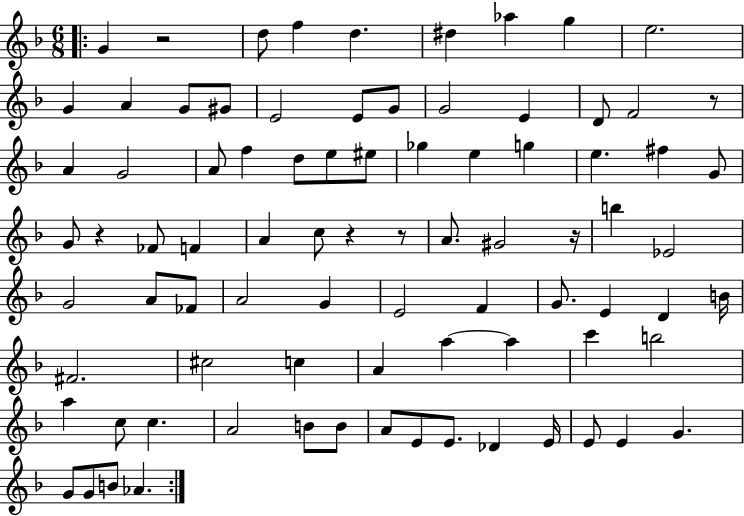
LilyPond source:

{
  \clef treble
  \numericTimeSignature
  \time 6/8
  \key f \major
  \repeat volta 2 { \bar ".|:" g'4 r2 | d''8 f''4 d''4. | dis''4 aes''4 g''4 | e''2. | \break g'4 a'4 g'8 gis'8 | e'2 e'8 g'8 | g'2 e'4 | d'8 f'2 r8 | \break a'4 g'2 | a'8 f''4 d''8 e''8 eis''8 | ges''4 e''4 g''4 | e''4. fis''4 g'8 | \break g'8 r4 fes'8 f'4 | a'4 c''8 r4 r8 | a'8. gis'2 r16 | b''4 ees'2 | \break g'2 a'8 fes'8 | a'2 g'4 | e'2 f'4 | g'8. e'4 d'4 b'16 | \break fis'2. | cis''2 c''4 | a'4 a''4~ a''4 | c'''4 b''2 | \break a''4 c''8 c''4. | a'2 b'8 b'8 | a'8 e'8 e'8. des'4 e'16 | e'8 e'4 g'4. | \break g'8 g'8 b'8 aes'4. | }
}